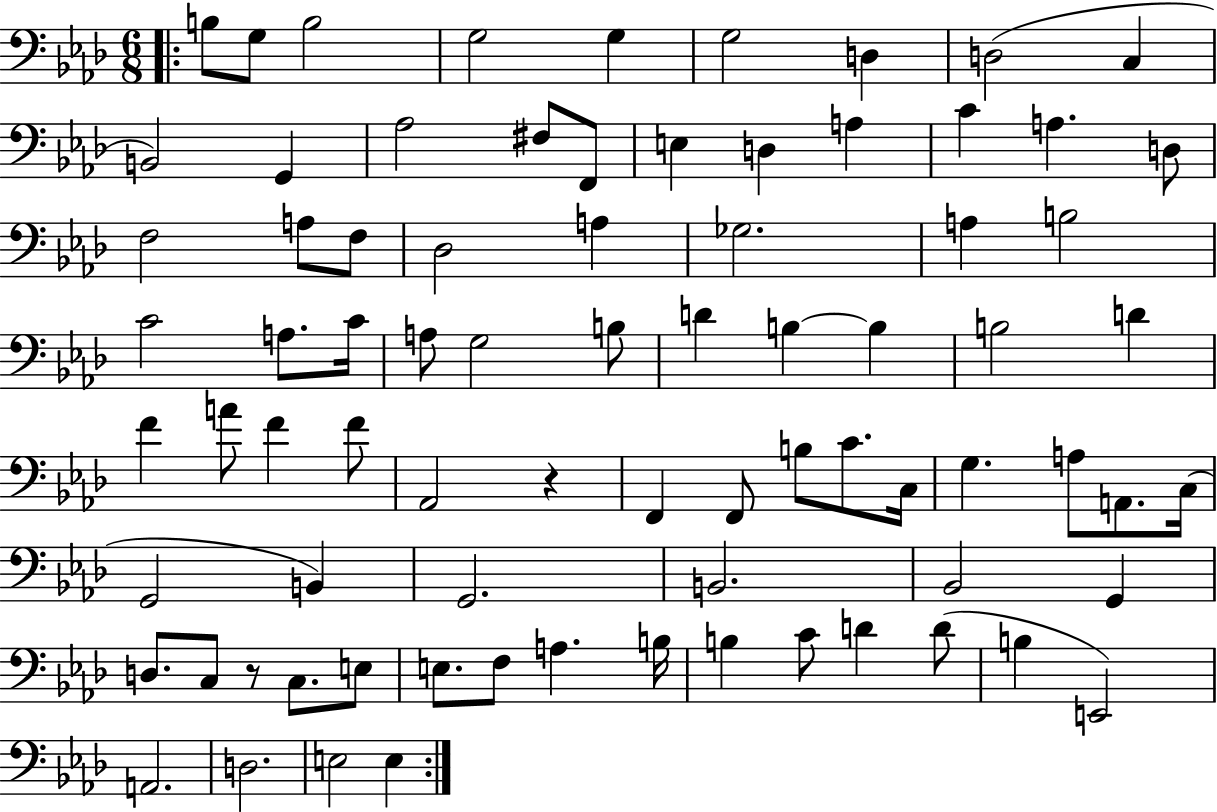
B3/e G3/e B3/h G3/h G3/q G3/h D3/q D3/h C3/q B2/h G2/q Ab3/h F#3/e F2/e E3/q D3/q A3/q C4/q A3/q. D3/e F3/h A3/e F3/e Db3/h A3/q Gb3/h. A3/q B3/h C4/h A3/e. C4/s A3/e G3/h B3/e D4/q B3/q B3/q B3/h D4/q F4/q A4/e F4/q F4/e Ab2/h R/q F2/q F2/e B3/e C4/e. C3/s G3/q. A3/e A2/e. C3/s G2/h B2/q G2/h. B2/h. Bb2/h G2/q D3/e. C3/e R/e C3/e. E3/e E3/e. F3/e A3/q. B3/s B3/q C4/e D4/q D4/e B3/q E2/h A2/h. D3/h. E3/h E3/q